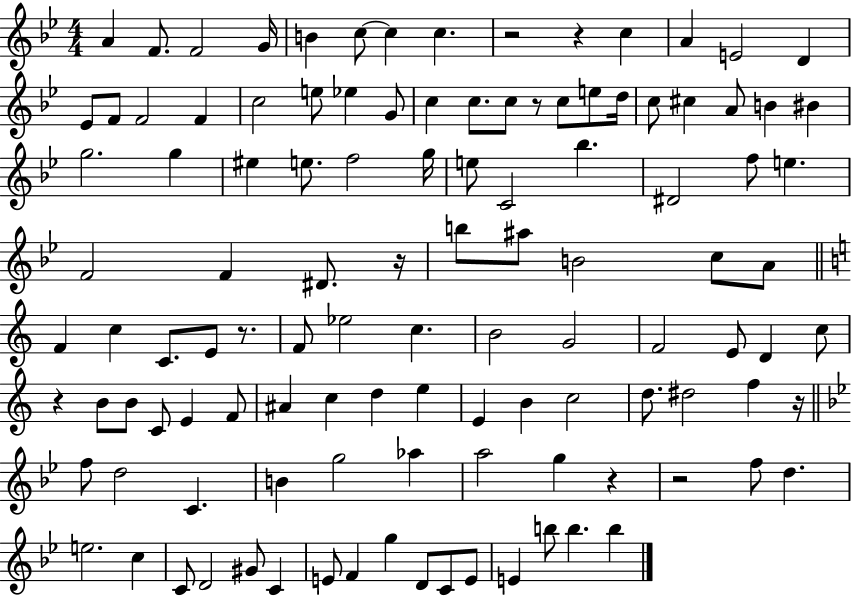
A4/q F4/e. F4/h G4/s B4/q C5/e C5/q C5/q. R/h R/q C5/q A4/q E4/h D4/q Eb4/e F4/e F4/h F4/q C5/h E5/e Eb5/q G4/e C5/q C5/e. C5/e R/e C5/e E5/e D5/s C5/e C#5/q A4/e B4/q B#4/q G5/h. G5/q E#5/q E5/e. F5/h G5/s E5/e C4/h Bb5/q. D#4/h F5/e E5/q. F4/h F4/q D#4/e. R/s B5/e A#5/e B4/h C5/e A4/e F4/q C5/q C4/e. E4/e R/e. F4/e Eb5/h C5/q. B4/h G4/h F4/h E4/e D4/q C5/e R/q B4/e B4/e C4/e E4/q F4/e A#4/q C5/q D5/q E5/q E4/q B4/q C5/h D5/e. D#5/h F5/q R/s F5/e D5/h C4/q. B4/q G5/h Ab5/q A5/h G5/q R/q R/h F5/e D5/q. E5/h. C5/q C4/e D4/h G#4/e C4/q E4/e F4/q G5/q D4/e C4/e E4/e E4/q B5/e B5/q. B5/q